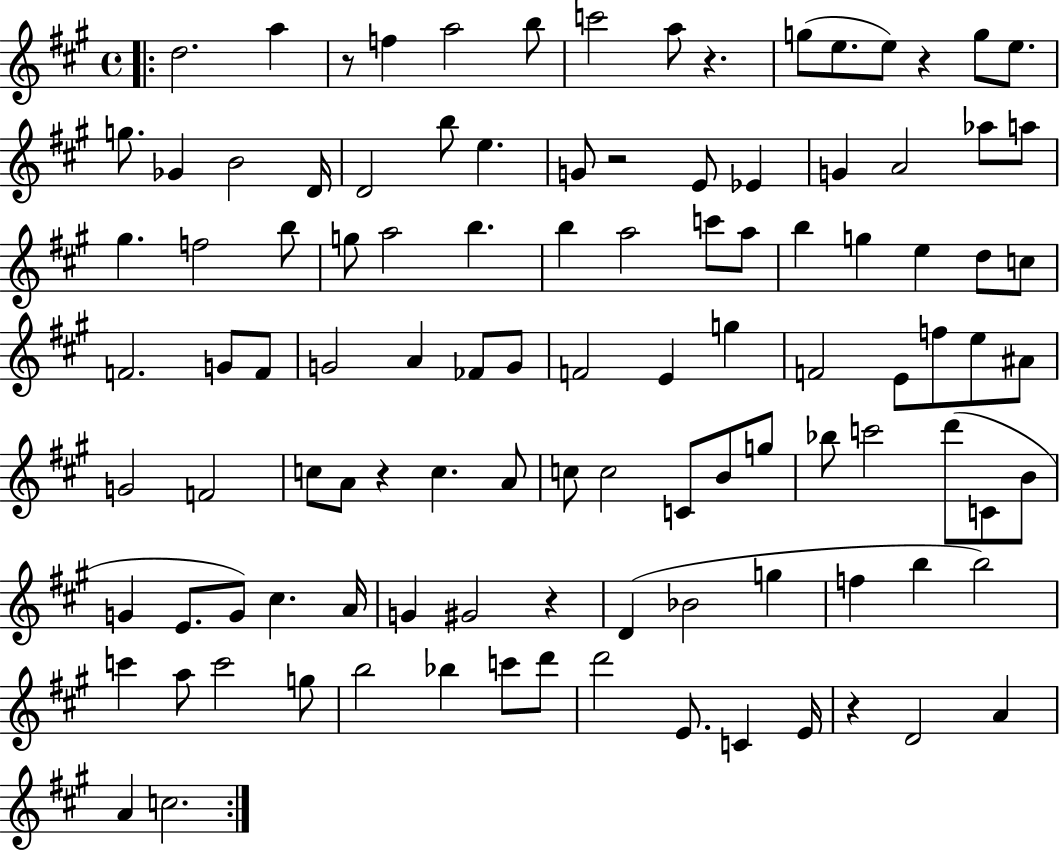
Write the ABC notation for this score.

X:1
T:
M:C
L:1/8
K:A
|: d6 a2 | z =f2 a4 b | =c'4 a z3 | (=g e3/2 e) z2 =g e3/2 |
=g3/2 _G2 B4 D/2 | D4 b e3 | =G z4 E _E2 | =G2 A4 _a =a |
g3 =f4 b | =g a4 b3 | b2 a4 =c' a | b2 =g2 e2 d =c |
=F6 =G =F | =G4 A2 _F =G | =F4 E2 =g2 | =F4 E =f e ^A |
=G4 =F4 | =c A z2 =c3 A | =c =c4 =C B =g | _b =c'4 (d' =C =B |
=G2 E3/2 =G) c3 A/2 | =G2 ^G4 z2 | (D2 _B4 =g2 | =f2 b2 b4) |
=c'2 a =c'4 =g | b4 _b2 =c' d' | d'4 E3/2 =C2 E/2 | z2 D4 A2 |
A2 =c6 :|